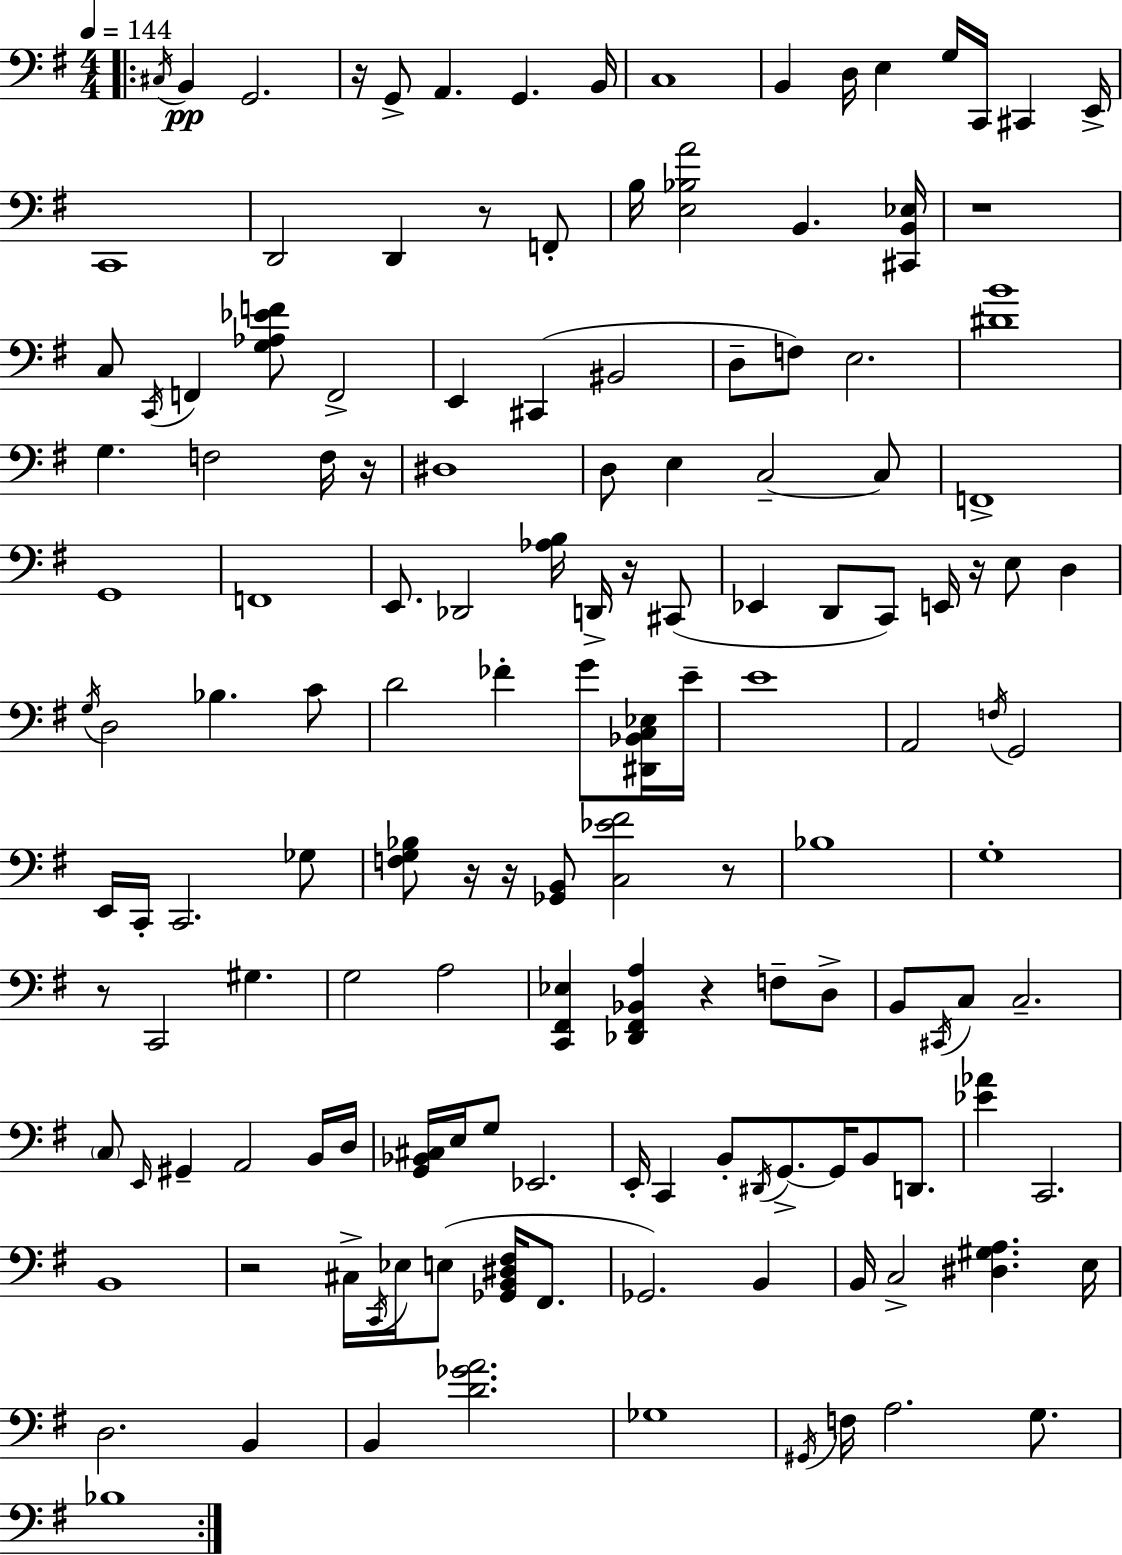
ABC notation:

X:1
T:
M:4/4
L:1/8
Q:1/4=144
K:G clef=bass
|: {/^C,/2} !pp!B,,2 G,,6 | z/2 !accent!G,, A,,3 G,,3 B,,/2 | C,8 | B,,2 D,/2 E,2 G,/2 C,,/2 ^C,,2 !accent!E,,/2 |
C,,8 | D,,4 D,,2 z .=F,, | B,/2 [E,_B,A]4 =B,,3 [^C,,=B,,_E,]/2 | z8 |
C, {/C,,/2} =F,,2 [G,_A,_E=F] !accent!=F,,4 | E,,2 (^C,,2 ^B,,4 | !tenuto!D, =F,) E,6 | [^DB]8 |
G,3 =F,4 =F,/2 z/2 | ^D,8 | D, E,2 !tenuto!C,4- C, | !accent!=F,,8 |
G,,8 | =F,,8 | E,,3/2 _D,,4 [_A,B,]/2 !accent!=D,,/2 z/2 (^C,, | _E,,2 D,, C,,) =E,,/2 z/2 =E, D,2 |
{/G,/2} D,4 _B,3 C | D4 ._F2 G [^D,,_B,,C,_E,]/2 !tenuto!=E/2 | E8 | A,,4 {/=F,/2} G,,4 |
E,,/2 .C,,/2 C,,6 _G, | [=F,G,_B,] z/2 z/2 [_G,,=B,,] [C,_E^F]4 z | _B,8 | .G,8 |
z C,,4 ^G,3 | G,4 A,4 | [C,,F,,_E,]2 [_D,,F,,_B,,A,]2 z2 !tenuto!=F, !accent!=D, | B,, {/^C,,/2} =C, !tenuto!=C,6 |
C, {E,,/2} !tenuto!^G,,2 A,,4 B,,/2 D,/2 | [G,,_B,,^C,]/2 E,/2 G, _E,,6 | .E,,/2 C,,2 .B,, {/^D,,/2} !accent!G,,3/2- G,,/2 B,, =D,,3/2 | [_E_A]2 C,,6 |
B,,8 | z4 !accent!^C,/2 {/=C,,/2} _E,/2 (=E, [_G,,B,,^D,F,]/2 F,,3/2 | _G,,6) B,,2 | B,,/2 !accent!C,4 [^D,^G,A,]3 E,/2 |
D,6 B,,2 | B,,2 [D_GA]6 | _G,8 | {/^G,,/2} =F,/2 A,6 =G,3/2 |
_B,8 :|